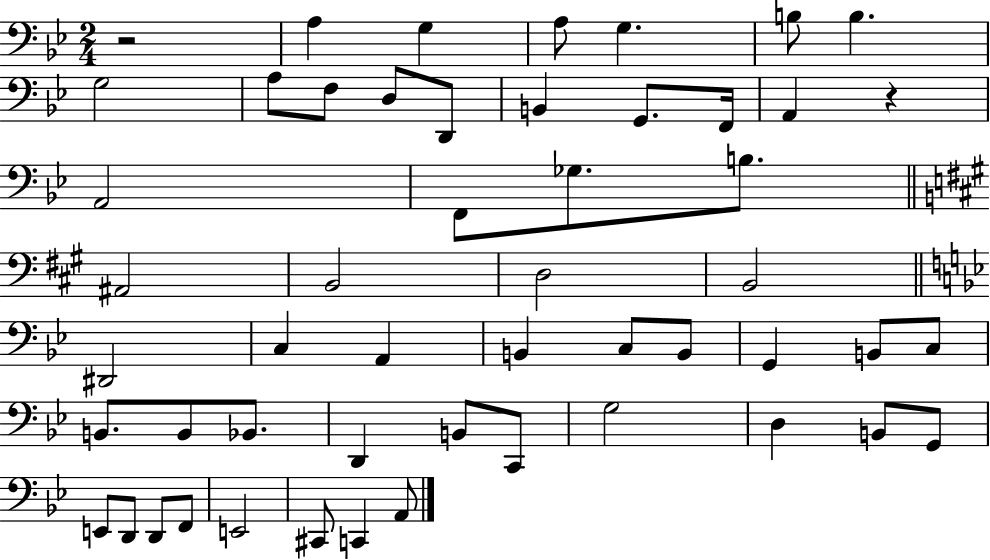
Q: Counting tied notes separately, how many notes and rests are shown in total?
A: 52